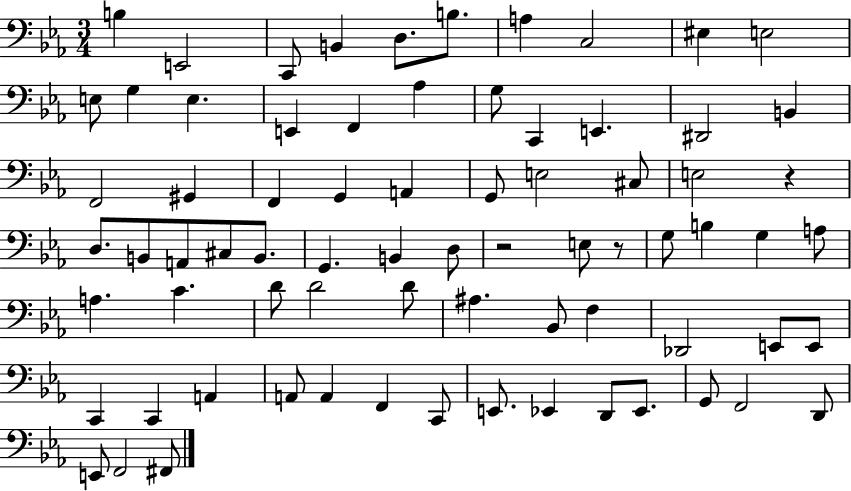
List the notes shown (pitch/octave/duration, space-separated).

B3/q E2/h C2/e B2/q D3/e. B3/e. A3/q C3/h E#3/q E3/h E3/e G3/q E3/q. E2/q F2/q Ab3/q G3/e C2/q E2/q. D#2/h B2/q F2/h G#2/q F2/q G2/q A2/q G2/e E3/h C#3/e E3/h R/q D3/e. B2/e A2/e C#3/e B2/e. G2/q. B2/q D3/e R/h E3/e R/e G3/e B3/q G3/q A3/e A3/q. C4/q. D4/e D4/h D4/e A#3/q. Bb2/e F3/q Db2/h E2/e E2/e C2/q C2/q A2/q A2/e A2/q F2/q C2/e E2/e. Eb2/q D2/e Eb2/e. G2/e F2/h D2/e E2/e F2/h F#2/e